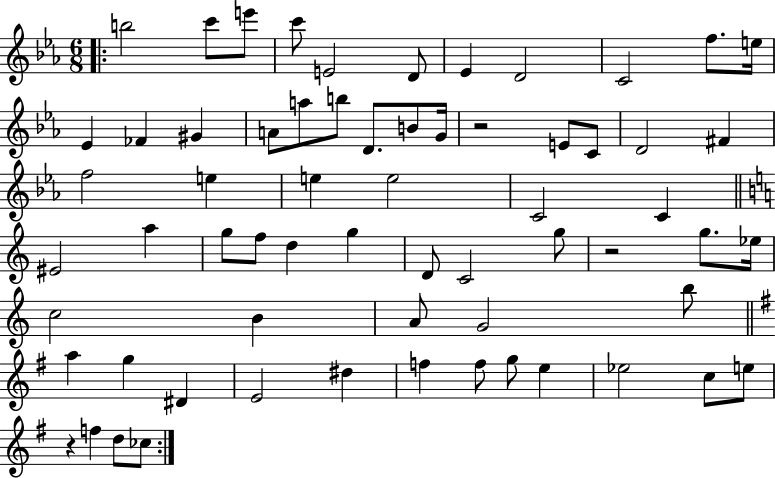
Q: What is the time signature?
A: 6/8